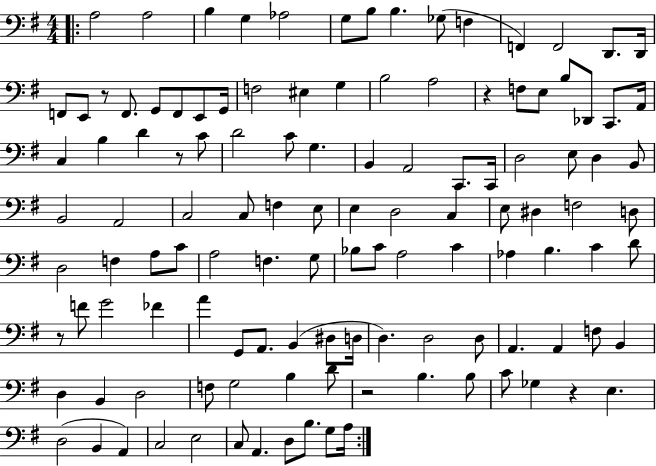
{
  \clef bass
  \numericTimeSignature
  \time 4/4
  \key g \major
  \repeat volta 2 { \bar ".|:" a2 a2 | b4 g4 aes2 | g8 b8 b4. ges8( f4 | f,4) f,2 d,8. d,16 | \break f,8 e,8 r8 f,8. g,8 f,8 e,8 g,16 | f2 eis4 g4 | b2 a2 | r4 f8 e8 b8 des,8 c,8. a,16 | \break c4 b4 d'4 r8 c'8 | d'2 c'8 g4. | b,4 a,2 c,8. c,16 | d2 e8 d4 b,8 | \break b,2 a,2 | c2 c8 f4 e8 | e4 d2 c4 | e8 dis4 f2 d8 | \break d2 f4 a8 c'8 | a2 f4. g8 | bes8 c'8 a2 c'4 | aes4 b4. c'4 d'8 | \break r8 f'8 g'2 fes'4 | a'4 g,8 a,8. b,4( dis8 d16 | d4.) d2 d8 | a,4. a,4 f8 b,4 | \break d4 b,4 d2 | f8 g2 b4 d'8 | r2 b4. b8 | c'8 ges4 r4 e4. | \break d2( b,4 a,4) | c2 e2 | c8 a,4. d8 b8. g8 a16 | }
}